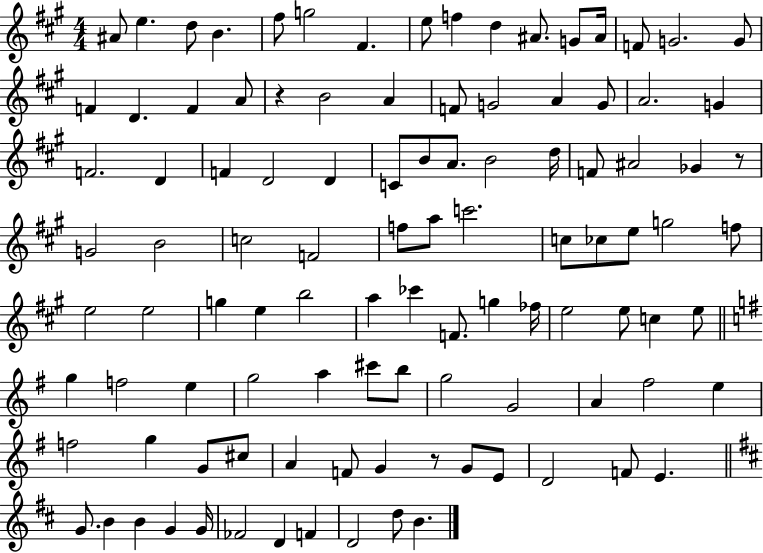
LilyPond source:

{
  \clef treble
  \numericTimeSignature
  \time 4/4
  \key a \major
  ais'8 e''4. d''8 b'4. | fis''8 g''2 fis'4. | e''8 f''4 d''4 ais'8. g'8 ais'16 | f'8 g'2. g'8 | \break f'4 d'4. f'4 a'8 | r4 b'2 a'4 | f'8 g'2 a'4 g'8 | a'2. g'4 | \break f'2. d'4 | f'4 d'2 d'4 | c'8 b'8 a'8. b'2 d''16 | f'8 ais'2 ges'4 r8 | \break g'2 b'2 | c''2 f'2 | f''8 a''8 c'''2. | c''8 ces''8 e''8 g''2 f''8 | \break e''2 e''2 | g''4 e''4 b''2 | a''4 ces'''4 f'8. g''4 fes''16 | e''2 e''8 c''4 e''8 | \break \bar "||" \break \key e \minor g''4 f''2 e''4 | g''2 a''4 cis'''8 b''8 | g''2 g'2 | a'4 fis''2 e''4 | \break f''2 g''4 g'8 cis''8 | a'4 f'8 g'4 r8 g'8 e'8 | d'2 f'8 e'4. | \bar "||" \break \key b \minor g'8. b'4 b'4 g'4 g'16 | fes'2 d'4 f'4 | d'2 d''8 b'4. | \bar "|."
}